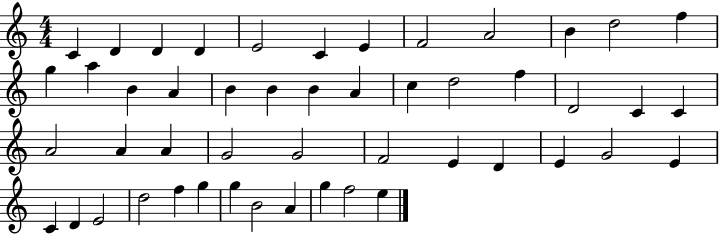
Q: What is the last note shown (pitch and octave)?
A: E5